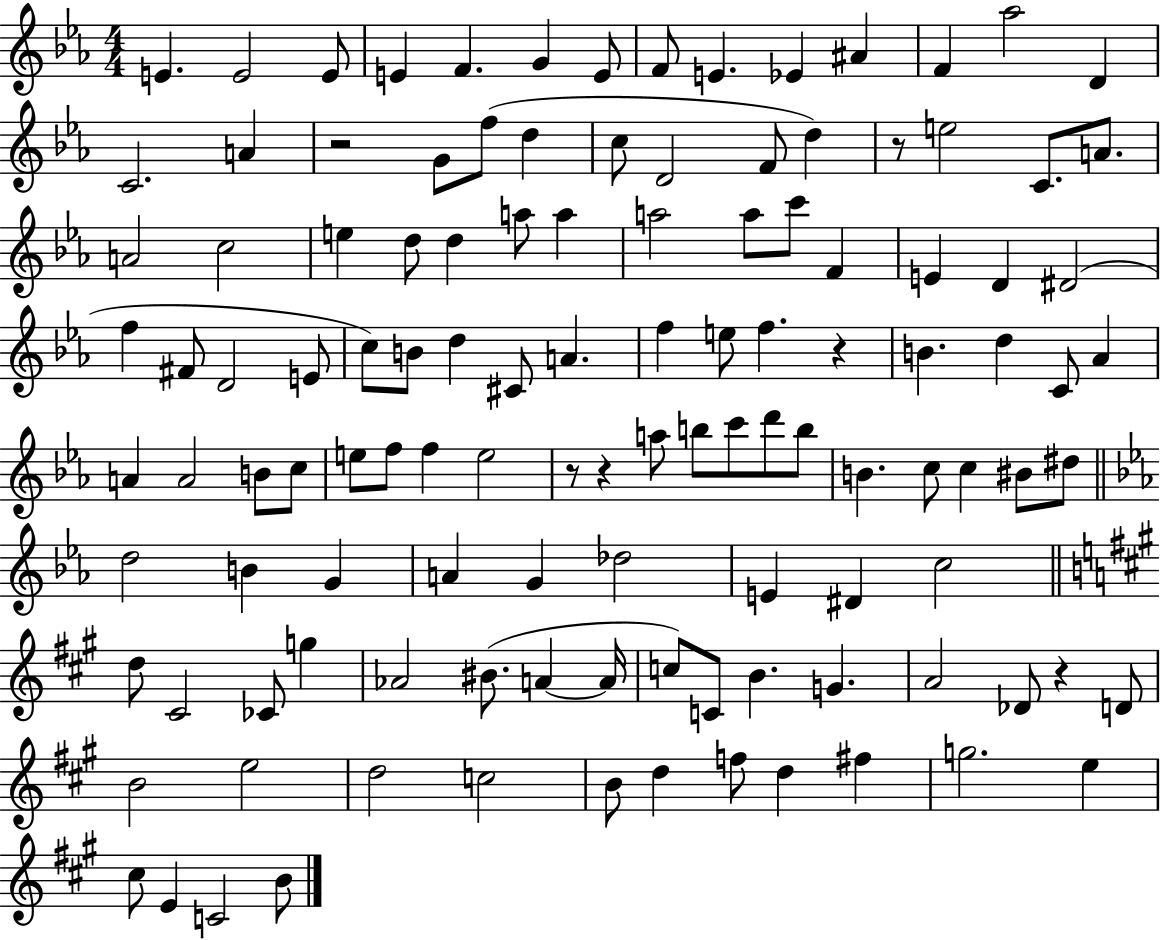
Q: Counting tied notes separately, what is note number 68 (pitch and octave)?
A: D6